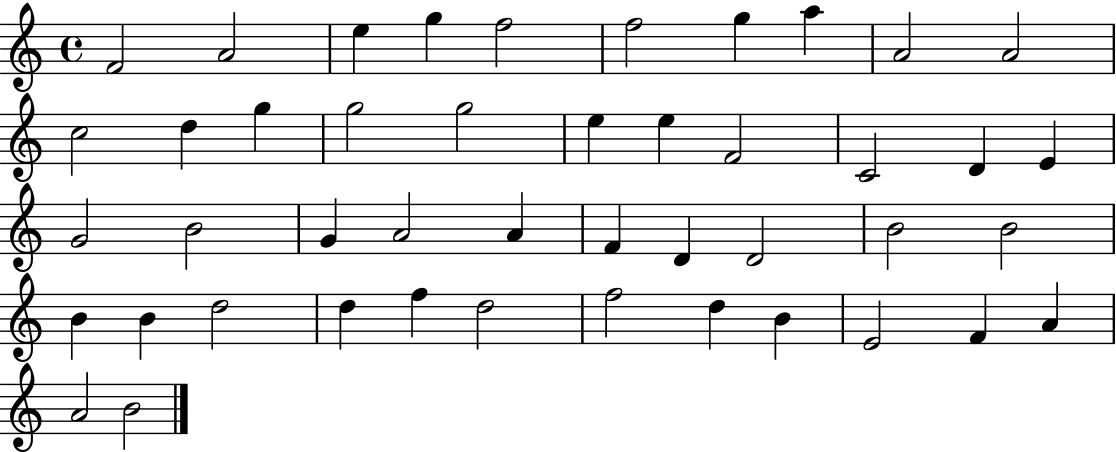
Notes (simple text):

F4/h A4/h E5/q G5/q F5/h F5/h G5/q A5/q A4/h A4/h C5/h D5/q G5/q G5/h G5/h E5/q E5/q F4/h C4/h D4/q E4/q G4/h B4/h G4/q A4/h A4/q F4/q D4/q D4/h B4/h B4/h B4/q B4/q D5/h D5/q F5/q D5/h F5/h D5/q B4/q E4/h F4/q A4/q A4/h B4/h